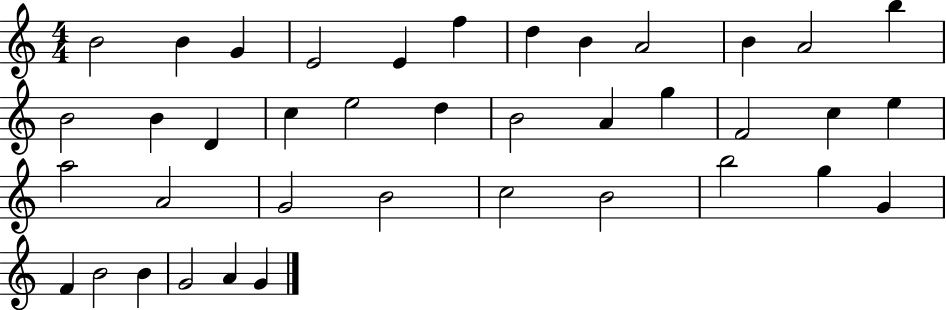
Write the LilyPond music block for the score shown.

{
  \clef treble
  \numericTimeSignature
  \time 4/4
  \key c \major
  b'2 b'4 g'4 | e'2 e'4 f''4 | d''4 b'4 a'2 | b'4 a'2 b''4 | \break b'2 b'4 d'4 | c''4 e''2 d''4 | b'2 a'4 g''4 | f'2 c''4 e''4 | \break a''2 a'2 | g'2 b'2 | c''2 b'2 | b''2 g''4 g'4 | \break f'4 b'2 b'4 | g'2 a'4 g'4 | \bar "|."
}